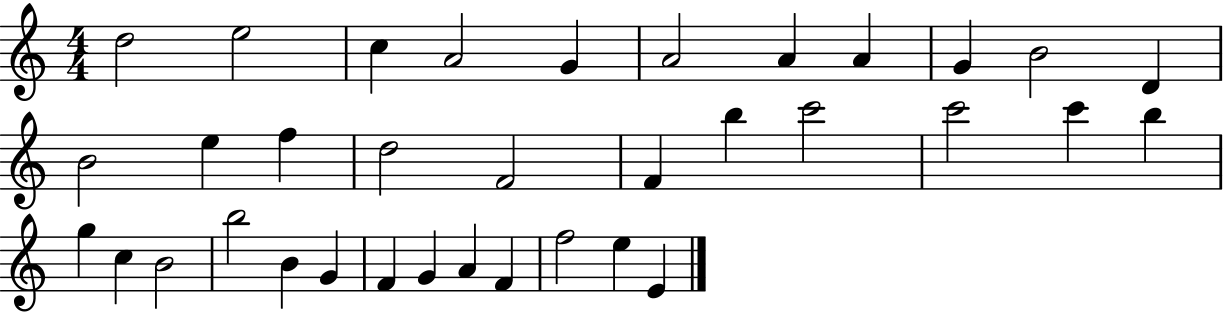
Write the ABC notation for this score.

X:1
T:
M:4/4
L:1/8
K:C
d4 e4 | c2 A4 G2 | A4 A2 A2 | G2 B4 D2 |
B4 e2 f2 | d4 F4 | F2 b2 c'4 | c'4 c'2 b2 |
g2 c2 B4 | b4 B2 G2 | F2 G2 A2 F2 | f4 e2 E2 |]